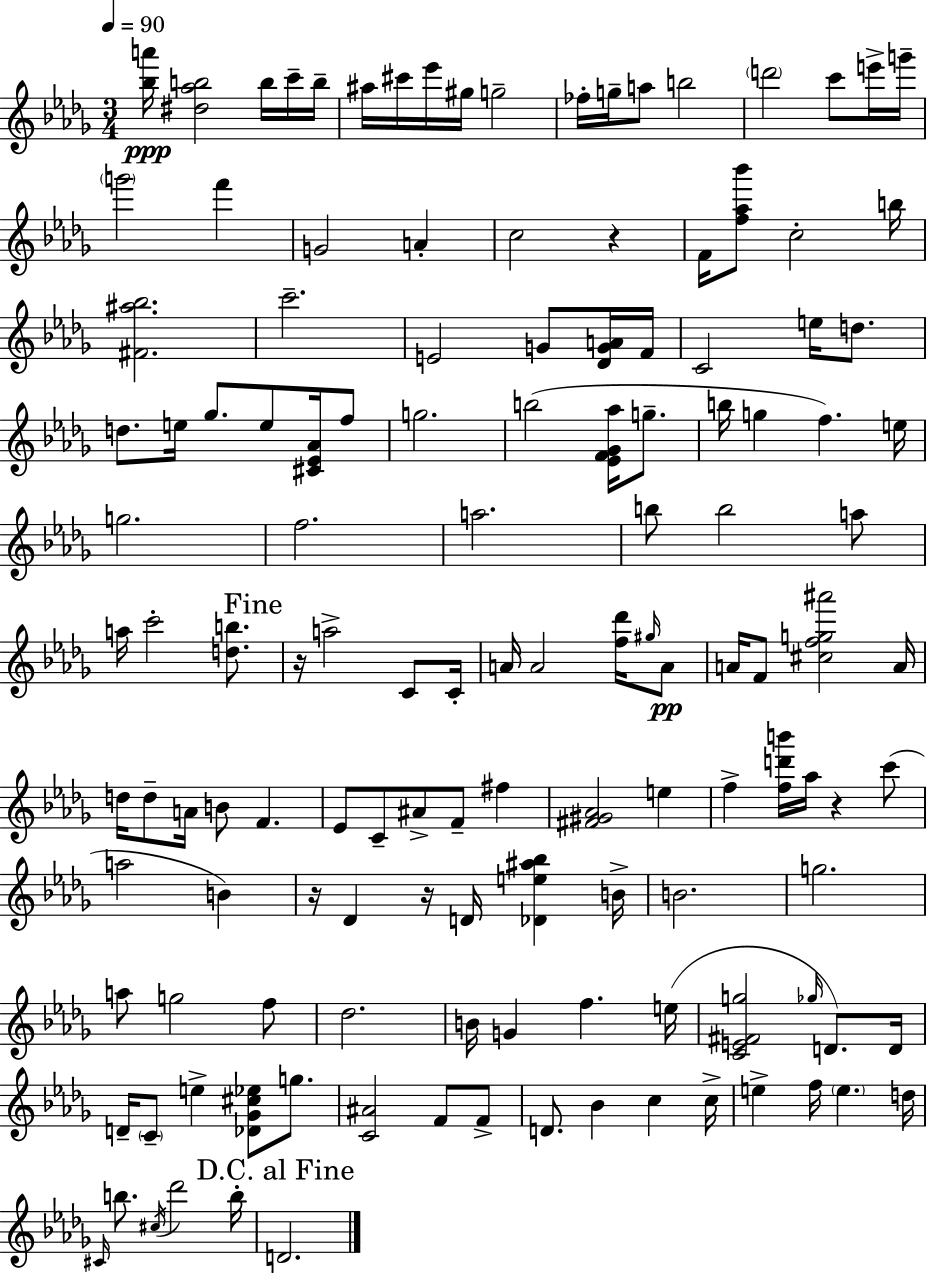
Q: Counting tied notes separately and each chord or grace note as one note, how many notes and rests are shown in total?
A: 134